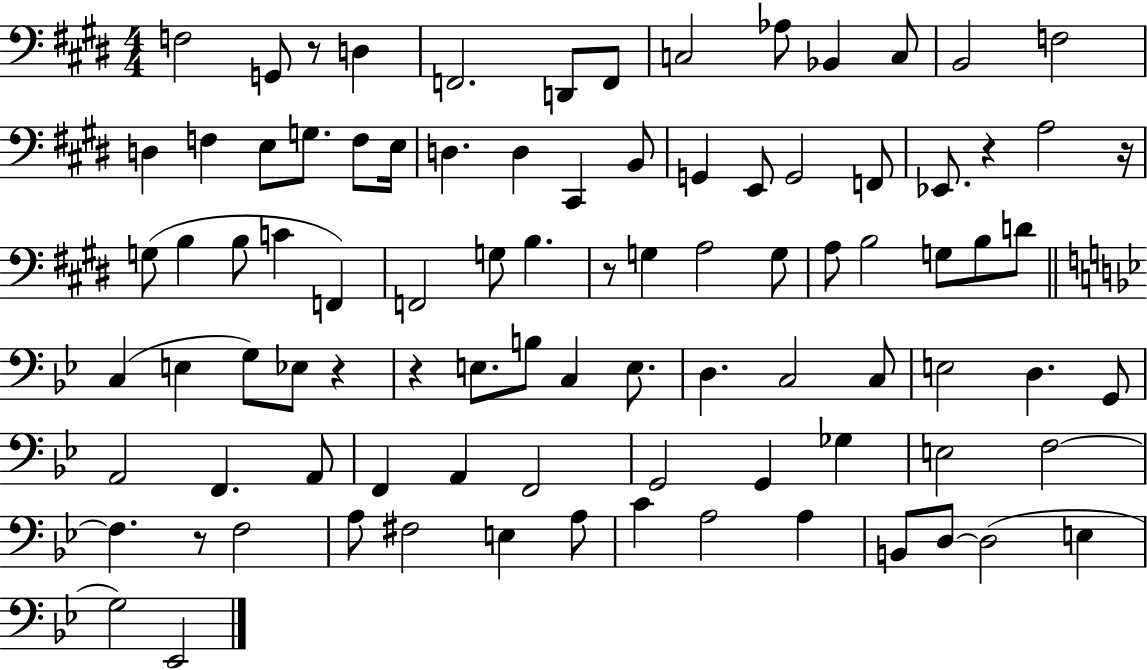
{
  \clef bass
  \numericTimeSignature
  \time 4/4
  \key e \major
  f2 g,8 r8 d4 | f,2. d,8 f,8 | c2 aes8 bes,4 c8 | b,2 f2 | \break d4 f4 e8 g8. f8 e16 | d4. d4 cis,4 b,8 | g,4 e,8 g,2 f,8 | ees,8. r4 a2 r16 | \break g8( b4 b8 c'4 f,4) | f,2 g8 b4. | r8 g4 a2 g8 | a8 b2 g8 b8 d'8 | \break \bar "||" \break \key bes \major c4( e4 g8) ees8 r4 | r4 e8. b8 c4 e8. | d4. c2 c8 | e2 d4. g,8 | \break a,2 f,4. a,8 | f,4 a,4 f,2 | g,2 g,4 ges4 | e2 f2~ | \break f4. r8 f2 | a8 fis2 e4 a8 | c'4 a2 a4 | b,8 d8~ d2( e4 | \break g2) ees,2 | \bar "|."
}